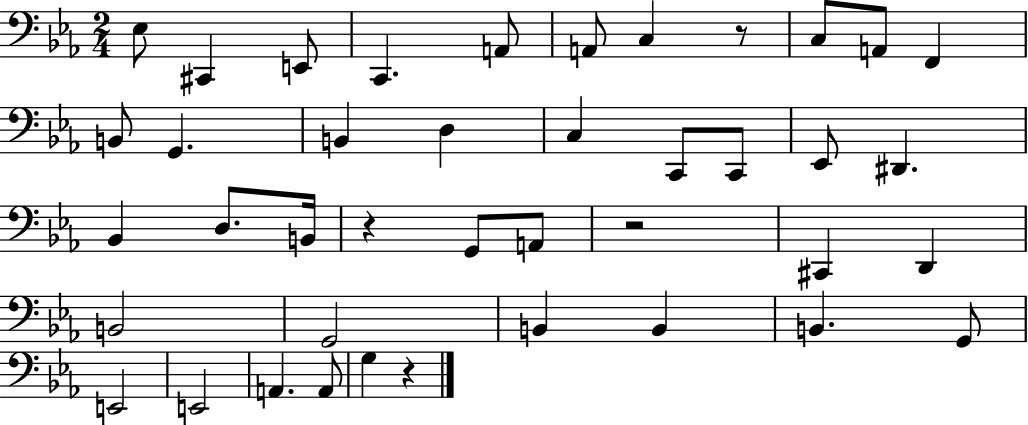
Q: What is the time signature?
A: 2/4